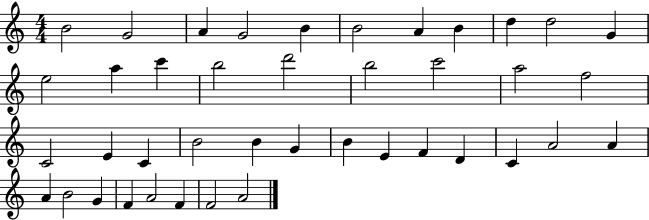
{
  \clef treble
  \numericTimeSignature
  \time 4/4
  \key c \major
  b'2 g'2 | a'4 g'2 b'4 | b'2 a'4 b'4 | d''4 d''2 g'4 | \break e''2 a''4 c'''4 | b''2 d'''2 | b''2 c'''2 | a''2 f''2 | \break c'2 e'4 c'4 | b'2 b'4 g'4 | b'4 e'4 f'4 d'4 | c'4 a'2 a'4 | \break a'4 b'2 g'4 | f'4 a'2 f'4 | f'2 a'2 | \bar "|."
}